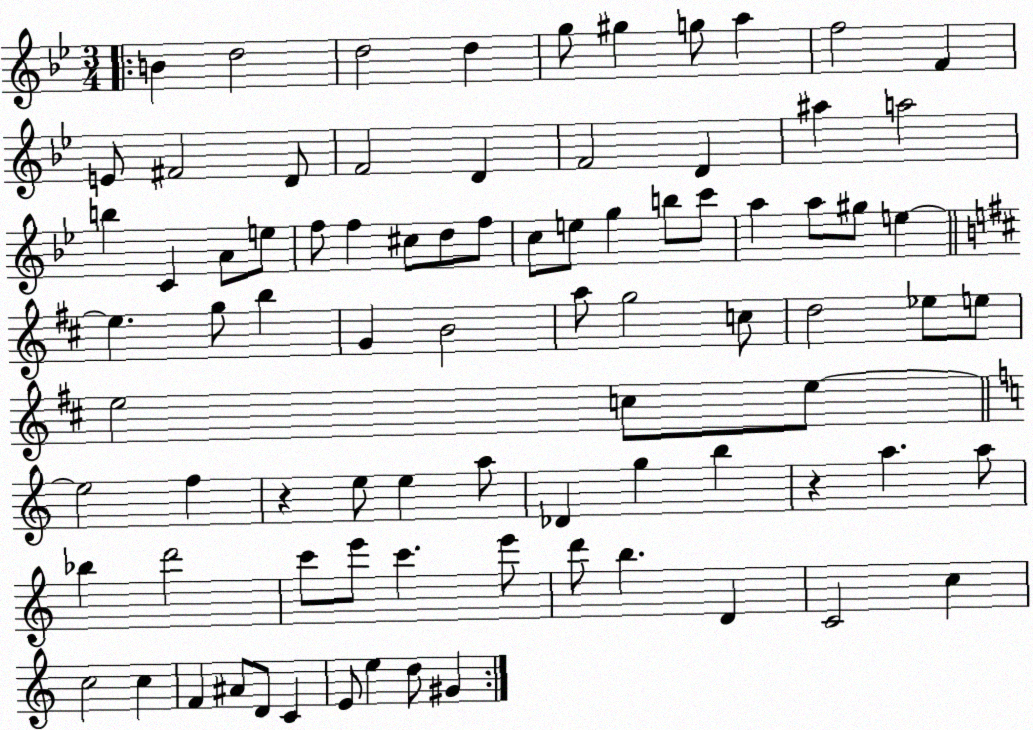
X:1
T:
M:3/4
L:1/8
K:Bb
|: =B2 d4 | d4 d2 | g ^g2 =g a2 | f4 F2 |
=E ^F4 D | F4 D2 | F4 D2 | ^a2 =a4 |
=b2 C2 A =e | f f2 ^c d f | c =e g2 =b c' | a2 a ^g =e2- ||
K:Bm
e3 g b2 | G2 B4 | a g4 =c | d4 _e =e |
e4 =c e- ||
K:C
e4 f2 | z2 e e2 a | _D2 g2 b2 | z2 a3 a |
_b2 d'4 | c' e' c'3 e' | d' b3 D2 | C4 c2 |
c4 c2 | F2 ^A D C2 | E e2 d ^G2 :|